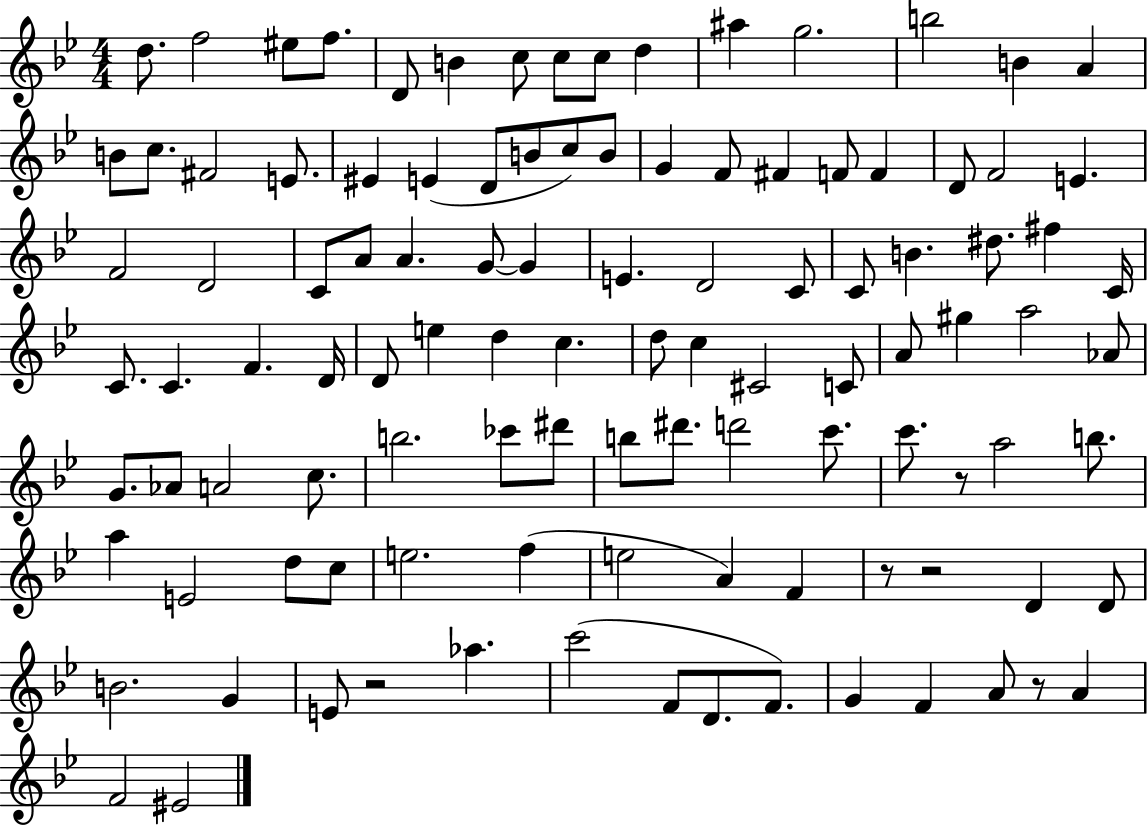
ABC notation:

X:1
T:
M:4/4
L:1/8
K:Bb
d3/2 f4 ^e f3/2 | D =B2 c c c d2 | ^a2 g6 | =b4 =B2 A2 |
=B c3/2 ^F4 =E3/2 | ^E2 (=E2 D =B c) =B | G2 F ^F2 =F =F2 | D F4 =E3 |
F4 D4 | C A A3 G- G2 | =E3 D4 C | C =B3 ^d3/2 ^f2 C/2 |
C3/2 C3 F3 D/2 | D =e2 d2 c3 | d c2 ^C4 =C | A ^g2 a4 _A |
G3/2 _A =A4 c3/2 | =b6 _c' ^d' | =b ^d'3/2 =d'4 c'3/2 | c'3/2 z a4 =b3/2 |
a2 =E4 d c | =e6 (f2 | =e4 A2) F2 | z z4 D2 D |
=B6 G2 | =E z4 _a3 | (c'4 F D3/2 F3/2) | G2 F2 A z A2 |
F4 ^E4 |]